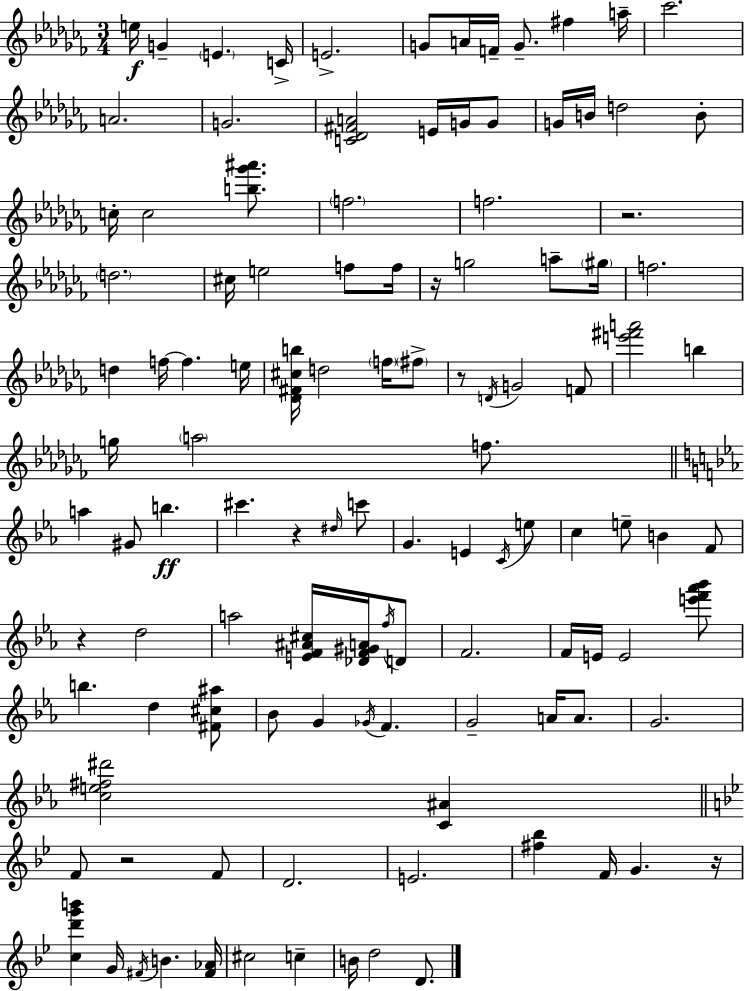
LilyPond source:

{
  \clef treble
  \numericTimeSignature
  \time 3/4
  \key aes \minor
  e''16\f g'4-- \parenthesize e'4. c'16-> | e'2.-> | g'8 a'16 f'16-- g'8.-- fis''4 a''16-- | ces'''2. | \break a'2. | g'2. | <c' des' fis' a'>2 e'16 g'16 g'8 | g'16 b'16 d''2 b'8-. | \break c''16-. c''2 <b'' ges''' ais'''>8. | \parenthesize f''2. | f''2. | r2. | \break \parenthesize d''2. | cis''16 e''2 f''8 f''16 | r16 g''2 a''8-- \parenthesize gis''16 | f''2. | \break d''4 f''16~ f''4. e''16 | <des' fis' cis'' b''>16 d''2 \parenthesize f''16 \parenthesize fis''8-> | r8 \acciaccatura { d'16 } g'2 f'8 | <e''' fis''' a'''>2 b''4 | \break g''16 \parenthesize a''2 f''8. | \bar "||" \break \key ees \major a''4 gis'8 b''4.\ff | cis'''4. r4 \grace { dis''16 } c'''8 | g'4. e'4 \acciaccatura { c'16 } e''8 | c''4 e''8-- b'4 f'8 | \break r4 d''2 | a''2 <e' f' ais' cis''>16 <des' f' gis' a'>16 \acciaccatura { f''16 } d'8 | f'2. | f'16 e'16 e'2 <e''' f''' aes''' bes'''>8 | \break b''4. d''4 <fis' cis'' ais''>8 | bes'8 g'4 \acciaccatura { ges'16 } f'4. | g'2-- a'16 a'8. | g'2. | \break <c'' e'' fis'' dis'''>2 <c' ais'>4 | \bar "||" \break \key g \minor f'8 r2 f'8 | d'2. | e'2. | <fis'' bes''>4 f'16 g'4. r16 | \break <c'' d''' g''' b'''>4 g'16 \acciaccatura { fis'16 } b'4. <fis' aes'>16 | cis''2 c''4-- | b'16 d''2 d'8. | \bar "|."
}